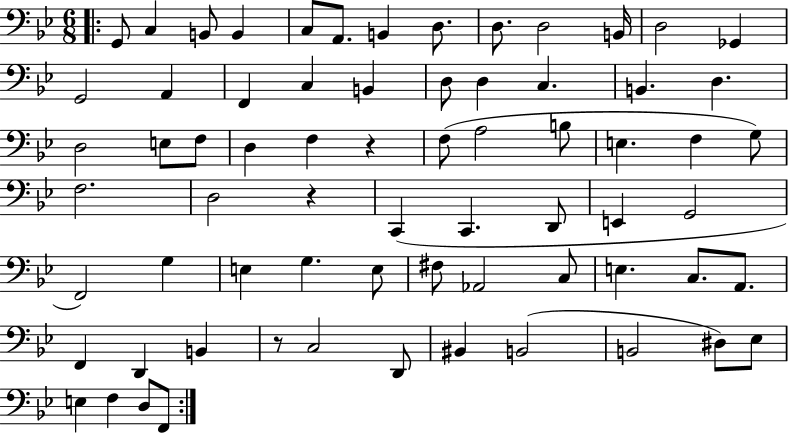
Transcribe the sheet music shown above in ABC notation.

X:1
T:
M:6/8
L:1/8
K:Bb clef=bass
|: G,, C,2 =B,, =B,,2 | C, A,,3/2 =B,,2 D,3/2 | D,3/2 D,4 =B,,/2 | D,4 _G,,2 |
G,,4 A,,2 | F,,2 C,2 =B,,2 | D, D,2 C,3 | =B,,3 D,3 |
D,4 =E, F, | D,2 F,2 z2 | (F, A,4 =B, | =E,3 F,2 G,) |
F,6 | D,4 z2 | (C,,2 C,,3 D,, | =E,,2 G,,4 |
F,,4) G,2 | =E,2 G,3 =E, | ^F, _A,,4 C, | =E,3 C,3/2 A,,3/2 |
F,,2 D,,2 =B,,2 | z C,4 D,, | ^B,,2 (=B,,4 | =B,,4 ^D,) E, |
=E,2 F,2 D, F,, :|